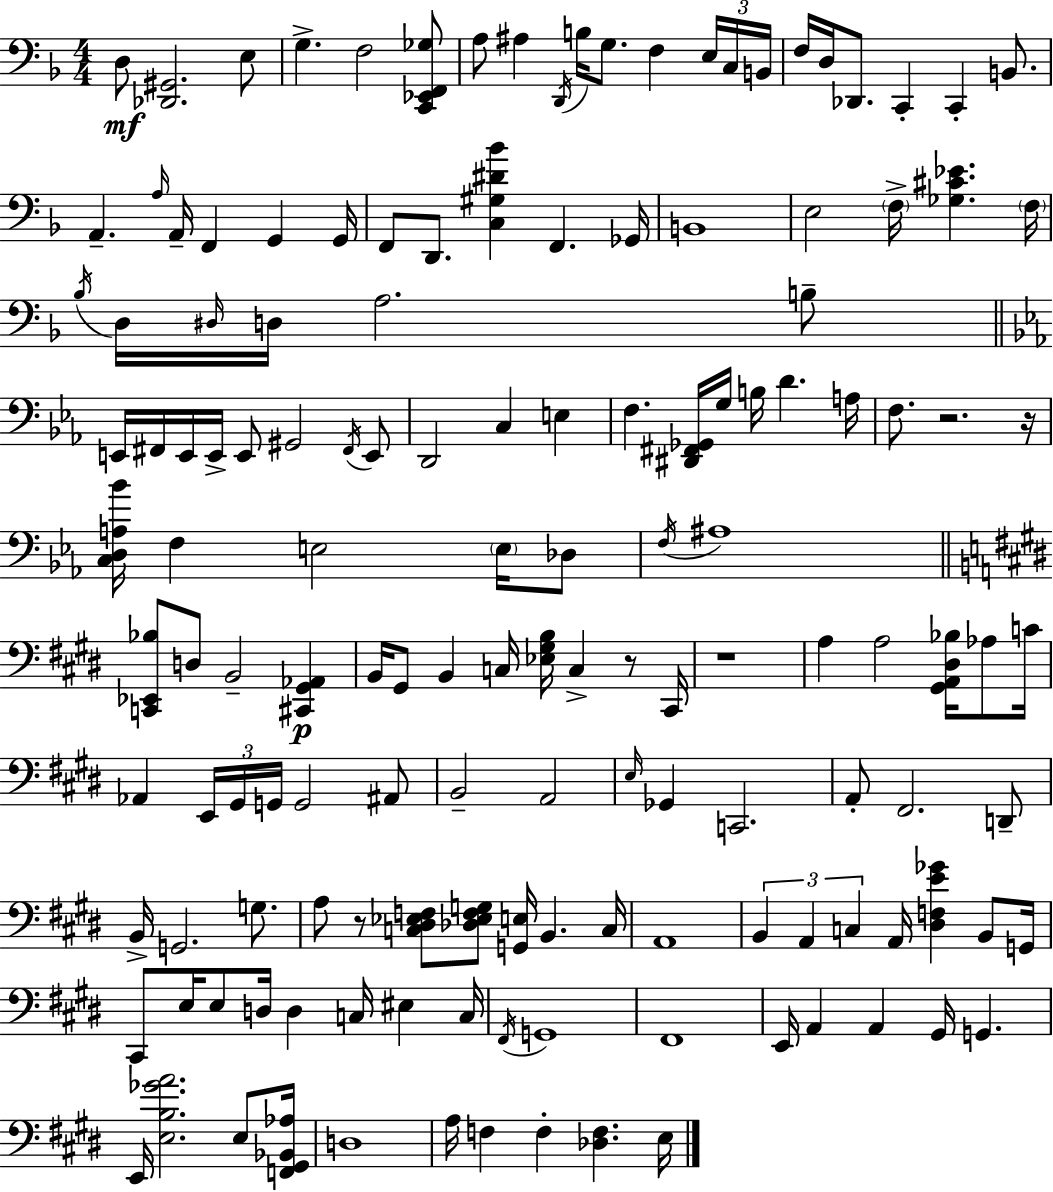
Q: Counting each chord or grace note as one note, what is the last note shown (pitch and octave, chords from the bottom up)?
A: E3